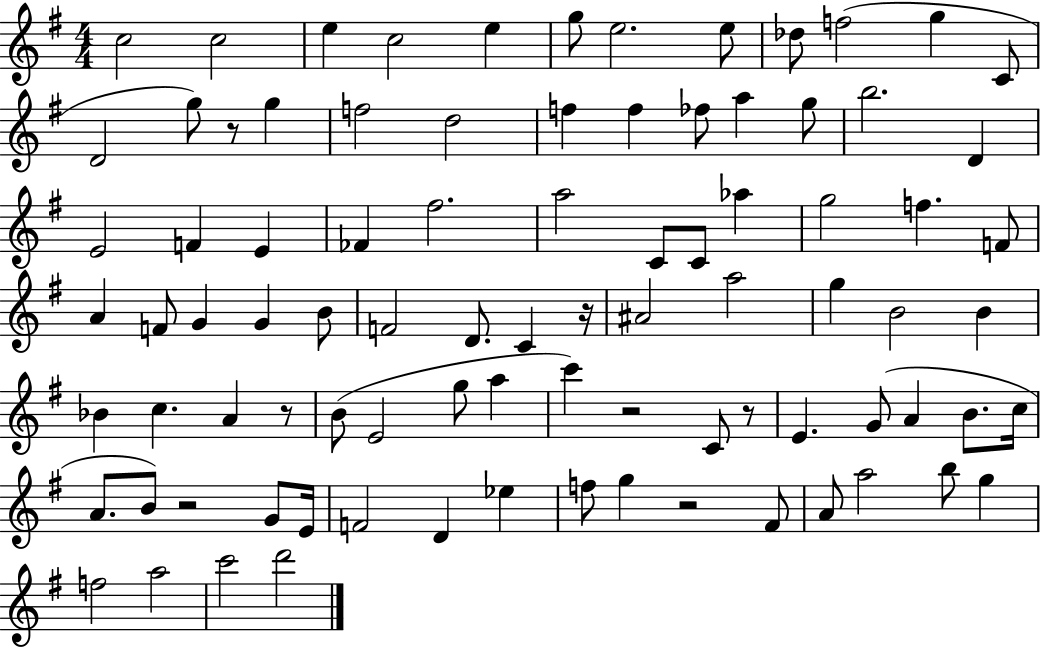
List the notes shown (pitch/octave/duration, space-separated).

C5/h C5/h E5/q C5/h E5/q G5/e E5/h. E5/e Db5/e F5/h G5/q C4/e D4/h G5/e R/e G5/q F5/h D5/h F5/q F5/q Fb5/e A5/q G5/e B5/h. D4/q E4/h F4/q E4/q Fb4/q F#5/h. A5/h C4/e C4/e Ab5/q G5/h F5/q. F4/e A4/q F4/e G4/q G4/q B4/e F4/h D4/e. C4/q R/s A#4/h A5/h G5/q B4/h B4/q Bb4/q C5/q. A4/q R/e B4/e E4/h G5/e A5/q C6/q R/h C4/e R/e E4/q. G4/e A4/q B4/e. C5/s A4/e. B4/e R/h G4/e E4/s F4/h D4/q Eb5/q F5/e G5/q R/h F#4/e A4/e A5/h B5/e G5/q F5/h A5/h C6/h D6/h